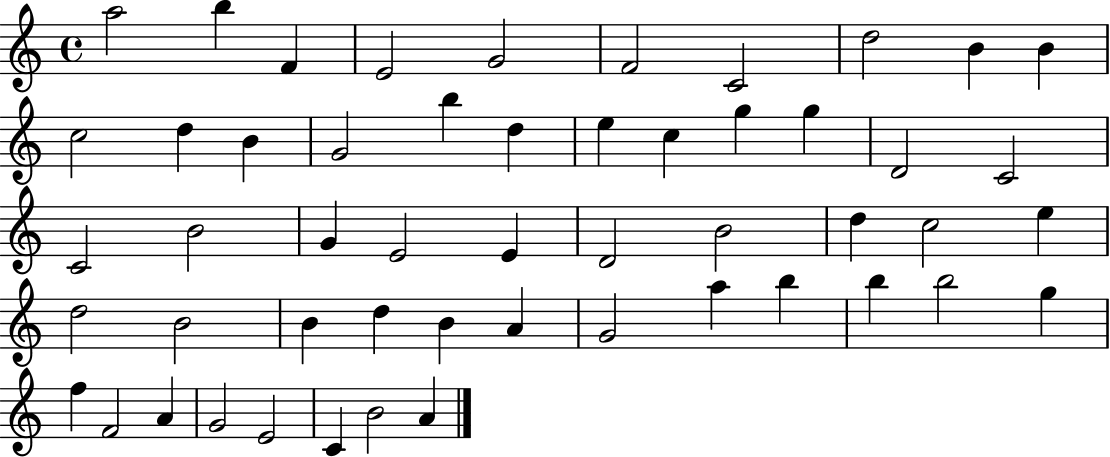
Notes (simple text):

A5/h B5/q F4/q E4/h G4/h F4/h C4/h D5/h B4/q B4/q C5/h D5/q B4/q G4/h B5/q D5/q E5/q C5/q G5/q G5/q D4/h C4/h C4/h B4/h G4/q E4/h E4/q D4/h B4/h D5/q C5/h E5/q D5/h B4/h B4/q D5/q B4/q A4/q G4/h A5/q B5/q B5/q B5/h G5/q F5/q F4/h A4/q G4/h E4/h C4/q B4/h A4/q